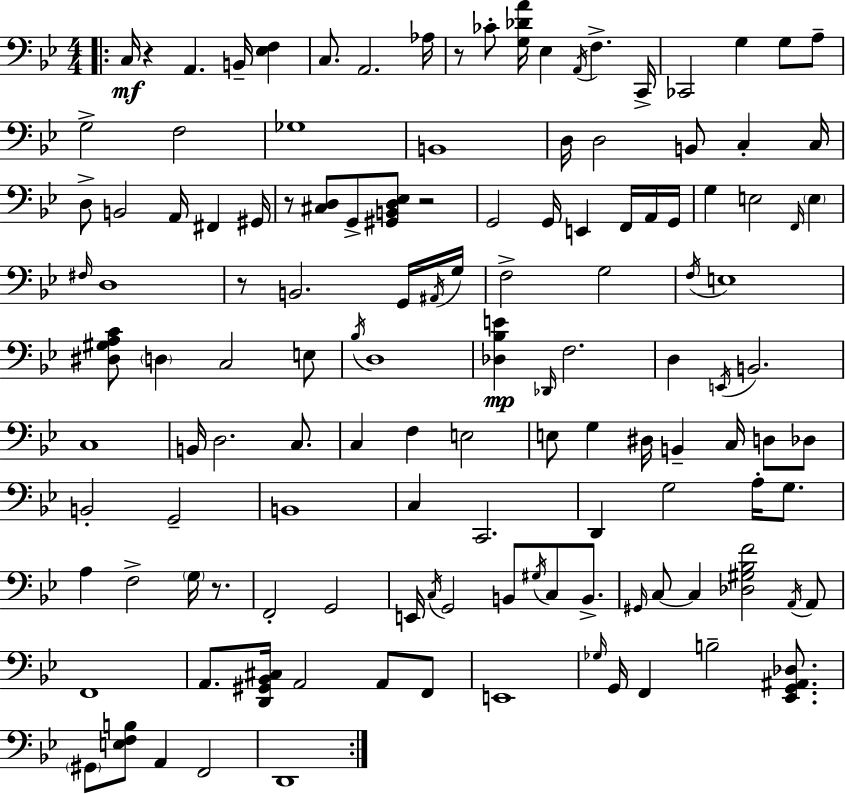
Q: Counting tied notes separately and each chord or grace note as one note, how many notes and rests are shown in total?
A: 130